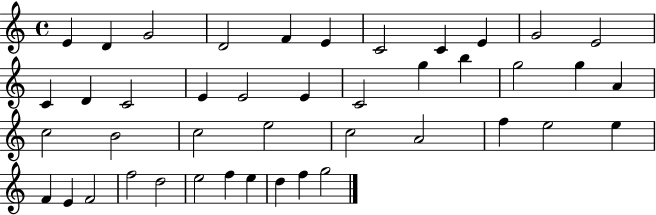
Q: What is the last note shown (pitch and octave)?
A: G5